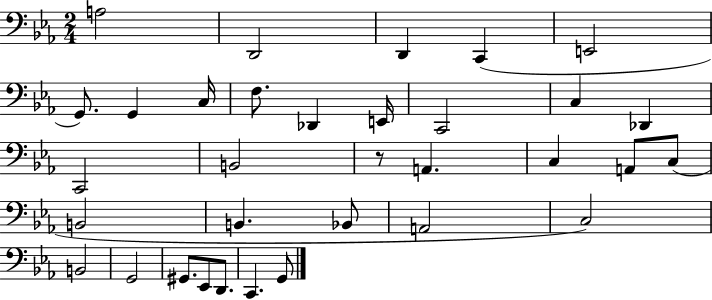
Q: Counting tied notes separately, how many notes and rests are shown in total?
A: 33